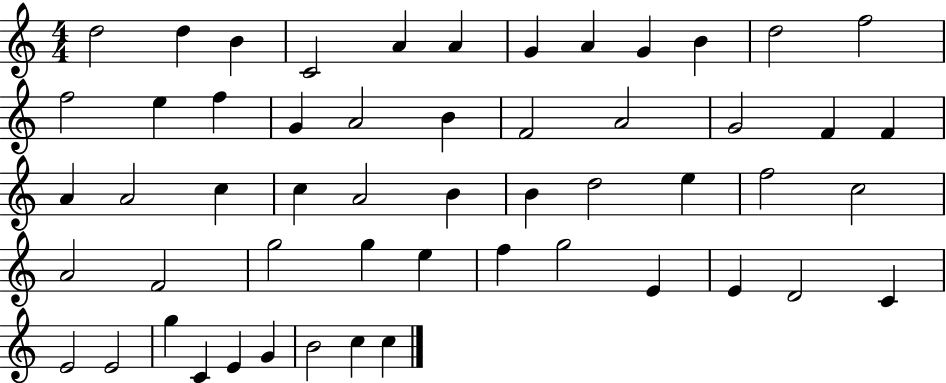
D5/h D5/q B4/q C4/h A4/q A4/q G4/q A4/q G4/q B4/q D5/h F5/h F5/h E5/q F5/q G4/q A4/h B4/q F4/h A4/h G4/h F4/q F4/q A4/q A4/h C5/q C5/q A4/h B4/q B4/q D5/h E5/q F5/h C5/h A4/h F4/h G5/h G5/q E5/q F5/q G5/h E4/q E4/q D4/h C4/q E4/h E4/h G5/q C4/q E4/q G4/q B4/h C5/q C5/q